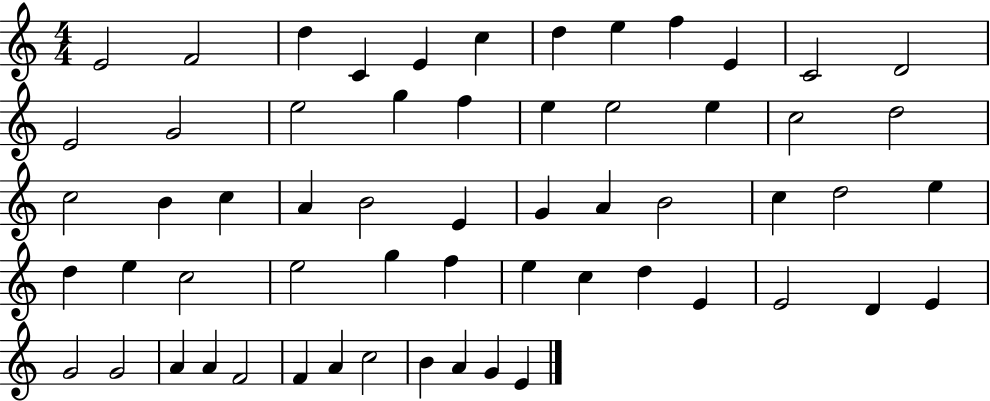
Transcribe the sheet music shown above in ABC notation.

X:1
T:
M:4/4
L:1/8
K:C
E4 F4 | d2 C2 E2 c2 | d2 e2 f2 E2 | C4 D4 |
E4 G4 | e4 g2 f2 | e2 e4 e2 | c4 d4 |
c4 B2 c2 | A2 B4 E2 | G2 A2 B4 | c2 d4 e2 |
d2 e2 c4 | e4 g2 f2 | e2 c2 d2 E2 | E4 D2 E2 |
G4 G4 | A2 A2 F4 | F2 A2 c4 | B2 A2 G2 E2 |]